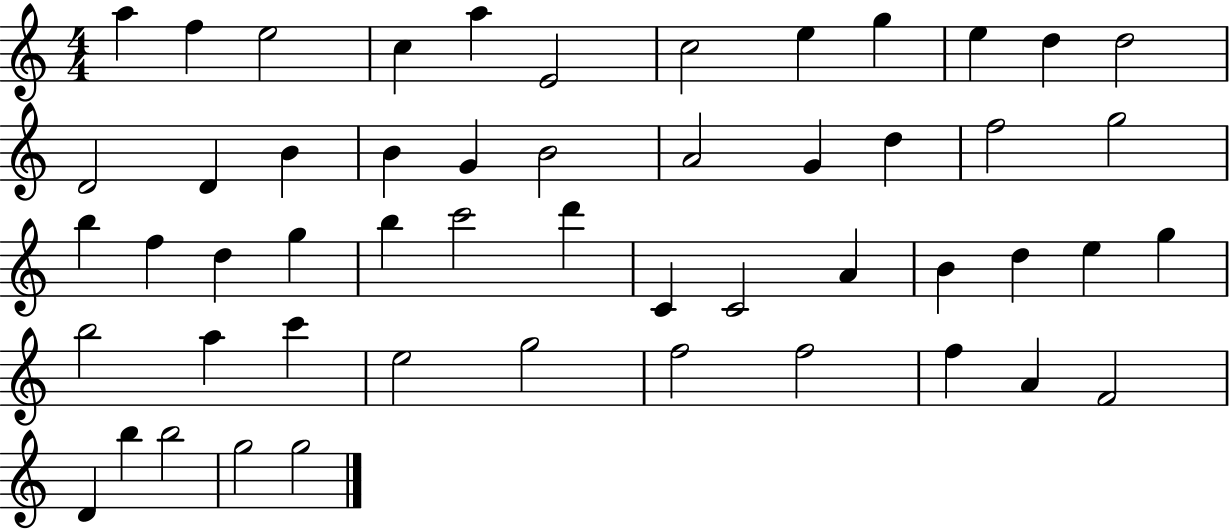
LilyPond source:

{
  \clef treble
  \numericTimeSignature
  \time 4/4
  \key c \major
  a''4 f''4 e''2 | c''4 a''4 e'2 | c''2 e''4 g''4 | e''4 d''4 d''2 | \break d'2 d'4 b'4 | b'4 g'4 b'2 | a'2 g'4 d''4 | f''2 g''2 | \break b''4 f''4 d''4 g''4 | b''4 c'''2 d'''4 | c'4 c'2 a'4 | b'4 d''4 e''4 g''4 | \break b''2 a''4 c'''4 | e''2 g''2 | f''2 f''2 | f''4 a'4 f'2 | \break d'4 b''4 b''2 | g''2 g''2 | \bar "|."
}